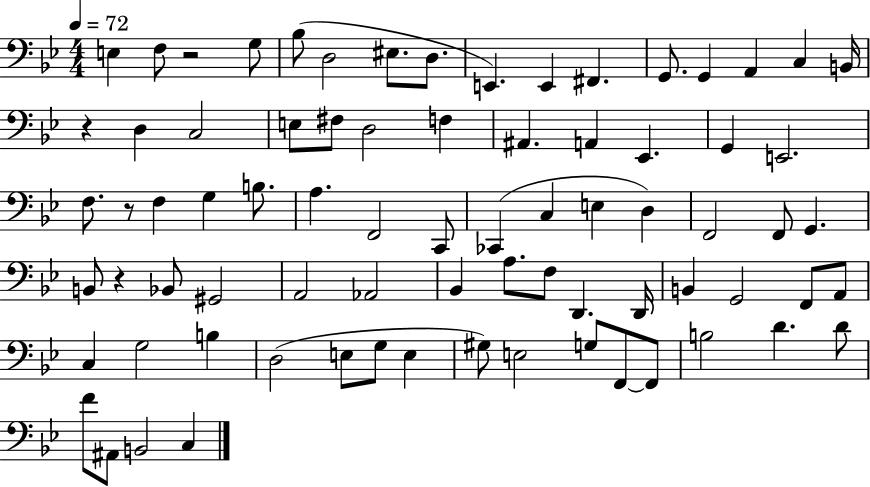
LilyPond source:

{
  \clef bass
  \numericTimeSignature
  \time 4/4
  \key bes \major
  \tempo 4 = 72
  e4 f8 r2 g8 | bes8( d2 eis8. d8. | e,4.) e,4 fis,4. | g,8. g,4 a,4 c4 b,16 | \break r4 d4 c2 | e8 fis8 d2 f4 | ais,4. a,4 ees,4. | g,4 e,2. | \break f8. r8 f4 g4 b8. | a4. f,2 c,8 | ces,4( c4 e4 d4) | f,2 f,8 g,4. | \break b,8 r4 bes,8 gis,2 | a,2 aes,2 | bes,4 a8. f8 d,4. d,16 | b,4 g,2 f,8 a,8 | \break c4 g2 b4 | d2( e8 g8 e4 | gis8) e2 g8 f,8~ f,8 | b2 d'4. d'8 | \break f'8 ais,8 b,2 c4 | \bar "|."
}